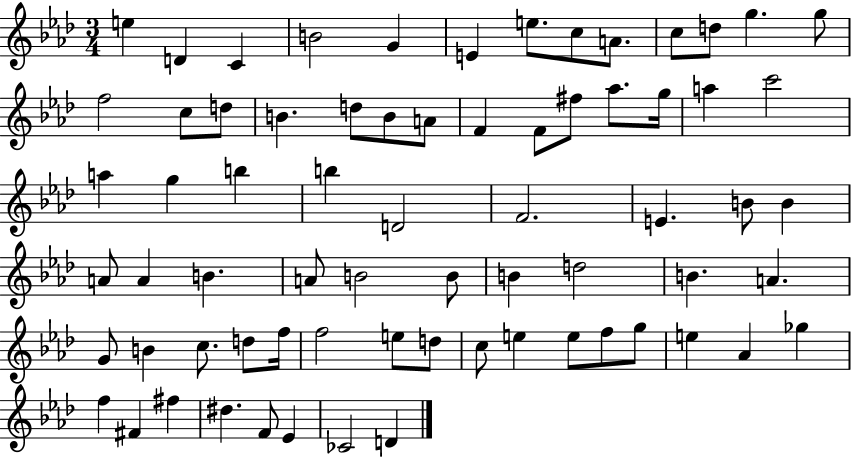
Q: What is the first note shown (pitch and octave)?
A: E5